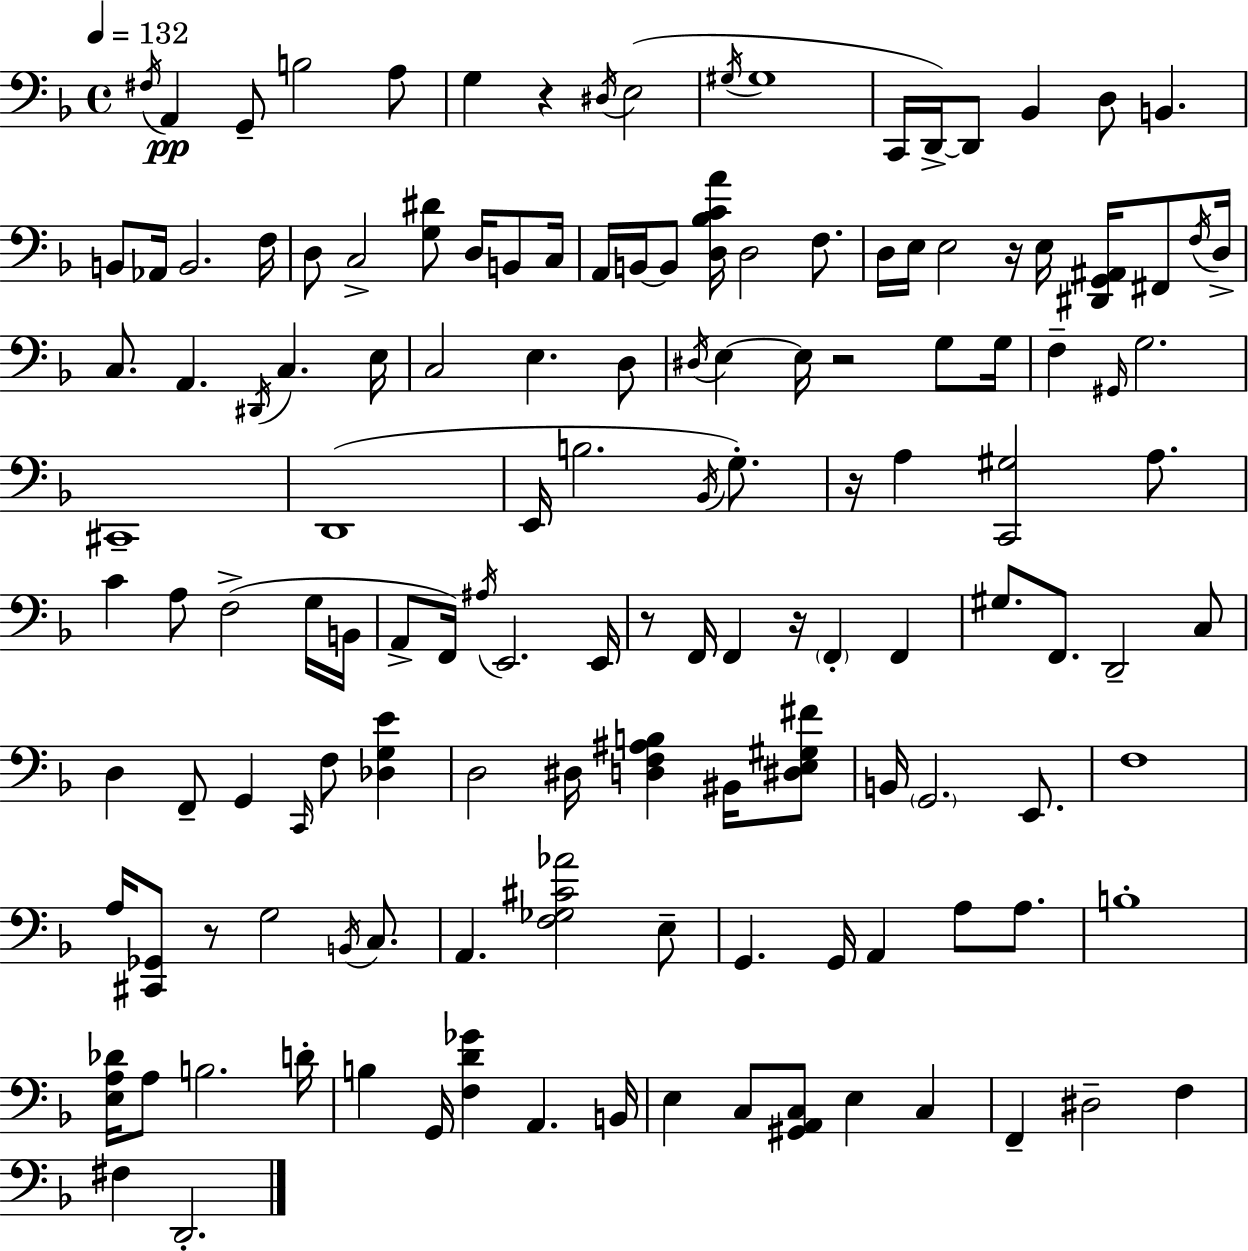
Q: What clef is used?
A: bass